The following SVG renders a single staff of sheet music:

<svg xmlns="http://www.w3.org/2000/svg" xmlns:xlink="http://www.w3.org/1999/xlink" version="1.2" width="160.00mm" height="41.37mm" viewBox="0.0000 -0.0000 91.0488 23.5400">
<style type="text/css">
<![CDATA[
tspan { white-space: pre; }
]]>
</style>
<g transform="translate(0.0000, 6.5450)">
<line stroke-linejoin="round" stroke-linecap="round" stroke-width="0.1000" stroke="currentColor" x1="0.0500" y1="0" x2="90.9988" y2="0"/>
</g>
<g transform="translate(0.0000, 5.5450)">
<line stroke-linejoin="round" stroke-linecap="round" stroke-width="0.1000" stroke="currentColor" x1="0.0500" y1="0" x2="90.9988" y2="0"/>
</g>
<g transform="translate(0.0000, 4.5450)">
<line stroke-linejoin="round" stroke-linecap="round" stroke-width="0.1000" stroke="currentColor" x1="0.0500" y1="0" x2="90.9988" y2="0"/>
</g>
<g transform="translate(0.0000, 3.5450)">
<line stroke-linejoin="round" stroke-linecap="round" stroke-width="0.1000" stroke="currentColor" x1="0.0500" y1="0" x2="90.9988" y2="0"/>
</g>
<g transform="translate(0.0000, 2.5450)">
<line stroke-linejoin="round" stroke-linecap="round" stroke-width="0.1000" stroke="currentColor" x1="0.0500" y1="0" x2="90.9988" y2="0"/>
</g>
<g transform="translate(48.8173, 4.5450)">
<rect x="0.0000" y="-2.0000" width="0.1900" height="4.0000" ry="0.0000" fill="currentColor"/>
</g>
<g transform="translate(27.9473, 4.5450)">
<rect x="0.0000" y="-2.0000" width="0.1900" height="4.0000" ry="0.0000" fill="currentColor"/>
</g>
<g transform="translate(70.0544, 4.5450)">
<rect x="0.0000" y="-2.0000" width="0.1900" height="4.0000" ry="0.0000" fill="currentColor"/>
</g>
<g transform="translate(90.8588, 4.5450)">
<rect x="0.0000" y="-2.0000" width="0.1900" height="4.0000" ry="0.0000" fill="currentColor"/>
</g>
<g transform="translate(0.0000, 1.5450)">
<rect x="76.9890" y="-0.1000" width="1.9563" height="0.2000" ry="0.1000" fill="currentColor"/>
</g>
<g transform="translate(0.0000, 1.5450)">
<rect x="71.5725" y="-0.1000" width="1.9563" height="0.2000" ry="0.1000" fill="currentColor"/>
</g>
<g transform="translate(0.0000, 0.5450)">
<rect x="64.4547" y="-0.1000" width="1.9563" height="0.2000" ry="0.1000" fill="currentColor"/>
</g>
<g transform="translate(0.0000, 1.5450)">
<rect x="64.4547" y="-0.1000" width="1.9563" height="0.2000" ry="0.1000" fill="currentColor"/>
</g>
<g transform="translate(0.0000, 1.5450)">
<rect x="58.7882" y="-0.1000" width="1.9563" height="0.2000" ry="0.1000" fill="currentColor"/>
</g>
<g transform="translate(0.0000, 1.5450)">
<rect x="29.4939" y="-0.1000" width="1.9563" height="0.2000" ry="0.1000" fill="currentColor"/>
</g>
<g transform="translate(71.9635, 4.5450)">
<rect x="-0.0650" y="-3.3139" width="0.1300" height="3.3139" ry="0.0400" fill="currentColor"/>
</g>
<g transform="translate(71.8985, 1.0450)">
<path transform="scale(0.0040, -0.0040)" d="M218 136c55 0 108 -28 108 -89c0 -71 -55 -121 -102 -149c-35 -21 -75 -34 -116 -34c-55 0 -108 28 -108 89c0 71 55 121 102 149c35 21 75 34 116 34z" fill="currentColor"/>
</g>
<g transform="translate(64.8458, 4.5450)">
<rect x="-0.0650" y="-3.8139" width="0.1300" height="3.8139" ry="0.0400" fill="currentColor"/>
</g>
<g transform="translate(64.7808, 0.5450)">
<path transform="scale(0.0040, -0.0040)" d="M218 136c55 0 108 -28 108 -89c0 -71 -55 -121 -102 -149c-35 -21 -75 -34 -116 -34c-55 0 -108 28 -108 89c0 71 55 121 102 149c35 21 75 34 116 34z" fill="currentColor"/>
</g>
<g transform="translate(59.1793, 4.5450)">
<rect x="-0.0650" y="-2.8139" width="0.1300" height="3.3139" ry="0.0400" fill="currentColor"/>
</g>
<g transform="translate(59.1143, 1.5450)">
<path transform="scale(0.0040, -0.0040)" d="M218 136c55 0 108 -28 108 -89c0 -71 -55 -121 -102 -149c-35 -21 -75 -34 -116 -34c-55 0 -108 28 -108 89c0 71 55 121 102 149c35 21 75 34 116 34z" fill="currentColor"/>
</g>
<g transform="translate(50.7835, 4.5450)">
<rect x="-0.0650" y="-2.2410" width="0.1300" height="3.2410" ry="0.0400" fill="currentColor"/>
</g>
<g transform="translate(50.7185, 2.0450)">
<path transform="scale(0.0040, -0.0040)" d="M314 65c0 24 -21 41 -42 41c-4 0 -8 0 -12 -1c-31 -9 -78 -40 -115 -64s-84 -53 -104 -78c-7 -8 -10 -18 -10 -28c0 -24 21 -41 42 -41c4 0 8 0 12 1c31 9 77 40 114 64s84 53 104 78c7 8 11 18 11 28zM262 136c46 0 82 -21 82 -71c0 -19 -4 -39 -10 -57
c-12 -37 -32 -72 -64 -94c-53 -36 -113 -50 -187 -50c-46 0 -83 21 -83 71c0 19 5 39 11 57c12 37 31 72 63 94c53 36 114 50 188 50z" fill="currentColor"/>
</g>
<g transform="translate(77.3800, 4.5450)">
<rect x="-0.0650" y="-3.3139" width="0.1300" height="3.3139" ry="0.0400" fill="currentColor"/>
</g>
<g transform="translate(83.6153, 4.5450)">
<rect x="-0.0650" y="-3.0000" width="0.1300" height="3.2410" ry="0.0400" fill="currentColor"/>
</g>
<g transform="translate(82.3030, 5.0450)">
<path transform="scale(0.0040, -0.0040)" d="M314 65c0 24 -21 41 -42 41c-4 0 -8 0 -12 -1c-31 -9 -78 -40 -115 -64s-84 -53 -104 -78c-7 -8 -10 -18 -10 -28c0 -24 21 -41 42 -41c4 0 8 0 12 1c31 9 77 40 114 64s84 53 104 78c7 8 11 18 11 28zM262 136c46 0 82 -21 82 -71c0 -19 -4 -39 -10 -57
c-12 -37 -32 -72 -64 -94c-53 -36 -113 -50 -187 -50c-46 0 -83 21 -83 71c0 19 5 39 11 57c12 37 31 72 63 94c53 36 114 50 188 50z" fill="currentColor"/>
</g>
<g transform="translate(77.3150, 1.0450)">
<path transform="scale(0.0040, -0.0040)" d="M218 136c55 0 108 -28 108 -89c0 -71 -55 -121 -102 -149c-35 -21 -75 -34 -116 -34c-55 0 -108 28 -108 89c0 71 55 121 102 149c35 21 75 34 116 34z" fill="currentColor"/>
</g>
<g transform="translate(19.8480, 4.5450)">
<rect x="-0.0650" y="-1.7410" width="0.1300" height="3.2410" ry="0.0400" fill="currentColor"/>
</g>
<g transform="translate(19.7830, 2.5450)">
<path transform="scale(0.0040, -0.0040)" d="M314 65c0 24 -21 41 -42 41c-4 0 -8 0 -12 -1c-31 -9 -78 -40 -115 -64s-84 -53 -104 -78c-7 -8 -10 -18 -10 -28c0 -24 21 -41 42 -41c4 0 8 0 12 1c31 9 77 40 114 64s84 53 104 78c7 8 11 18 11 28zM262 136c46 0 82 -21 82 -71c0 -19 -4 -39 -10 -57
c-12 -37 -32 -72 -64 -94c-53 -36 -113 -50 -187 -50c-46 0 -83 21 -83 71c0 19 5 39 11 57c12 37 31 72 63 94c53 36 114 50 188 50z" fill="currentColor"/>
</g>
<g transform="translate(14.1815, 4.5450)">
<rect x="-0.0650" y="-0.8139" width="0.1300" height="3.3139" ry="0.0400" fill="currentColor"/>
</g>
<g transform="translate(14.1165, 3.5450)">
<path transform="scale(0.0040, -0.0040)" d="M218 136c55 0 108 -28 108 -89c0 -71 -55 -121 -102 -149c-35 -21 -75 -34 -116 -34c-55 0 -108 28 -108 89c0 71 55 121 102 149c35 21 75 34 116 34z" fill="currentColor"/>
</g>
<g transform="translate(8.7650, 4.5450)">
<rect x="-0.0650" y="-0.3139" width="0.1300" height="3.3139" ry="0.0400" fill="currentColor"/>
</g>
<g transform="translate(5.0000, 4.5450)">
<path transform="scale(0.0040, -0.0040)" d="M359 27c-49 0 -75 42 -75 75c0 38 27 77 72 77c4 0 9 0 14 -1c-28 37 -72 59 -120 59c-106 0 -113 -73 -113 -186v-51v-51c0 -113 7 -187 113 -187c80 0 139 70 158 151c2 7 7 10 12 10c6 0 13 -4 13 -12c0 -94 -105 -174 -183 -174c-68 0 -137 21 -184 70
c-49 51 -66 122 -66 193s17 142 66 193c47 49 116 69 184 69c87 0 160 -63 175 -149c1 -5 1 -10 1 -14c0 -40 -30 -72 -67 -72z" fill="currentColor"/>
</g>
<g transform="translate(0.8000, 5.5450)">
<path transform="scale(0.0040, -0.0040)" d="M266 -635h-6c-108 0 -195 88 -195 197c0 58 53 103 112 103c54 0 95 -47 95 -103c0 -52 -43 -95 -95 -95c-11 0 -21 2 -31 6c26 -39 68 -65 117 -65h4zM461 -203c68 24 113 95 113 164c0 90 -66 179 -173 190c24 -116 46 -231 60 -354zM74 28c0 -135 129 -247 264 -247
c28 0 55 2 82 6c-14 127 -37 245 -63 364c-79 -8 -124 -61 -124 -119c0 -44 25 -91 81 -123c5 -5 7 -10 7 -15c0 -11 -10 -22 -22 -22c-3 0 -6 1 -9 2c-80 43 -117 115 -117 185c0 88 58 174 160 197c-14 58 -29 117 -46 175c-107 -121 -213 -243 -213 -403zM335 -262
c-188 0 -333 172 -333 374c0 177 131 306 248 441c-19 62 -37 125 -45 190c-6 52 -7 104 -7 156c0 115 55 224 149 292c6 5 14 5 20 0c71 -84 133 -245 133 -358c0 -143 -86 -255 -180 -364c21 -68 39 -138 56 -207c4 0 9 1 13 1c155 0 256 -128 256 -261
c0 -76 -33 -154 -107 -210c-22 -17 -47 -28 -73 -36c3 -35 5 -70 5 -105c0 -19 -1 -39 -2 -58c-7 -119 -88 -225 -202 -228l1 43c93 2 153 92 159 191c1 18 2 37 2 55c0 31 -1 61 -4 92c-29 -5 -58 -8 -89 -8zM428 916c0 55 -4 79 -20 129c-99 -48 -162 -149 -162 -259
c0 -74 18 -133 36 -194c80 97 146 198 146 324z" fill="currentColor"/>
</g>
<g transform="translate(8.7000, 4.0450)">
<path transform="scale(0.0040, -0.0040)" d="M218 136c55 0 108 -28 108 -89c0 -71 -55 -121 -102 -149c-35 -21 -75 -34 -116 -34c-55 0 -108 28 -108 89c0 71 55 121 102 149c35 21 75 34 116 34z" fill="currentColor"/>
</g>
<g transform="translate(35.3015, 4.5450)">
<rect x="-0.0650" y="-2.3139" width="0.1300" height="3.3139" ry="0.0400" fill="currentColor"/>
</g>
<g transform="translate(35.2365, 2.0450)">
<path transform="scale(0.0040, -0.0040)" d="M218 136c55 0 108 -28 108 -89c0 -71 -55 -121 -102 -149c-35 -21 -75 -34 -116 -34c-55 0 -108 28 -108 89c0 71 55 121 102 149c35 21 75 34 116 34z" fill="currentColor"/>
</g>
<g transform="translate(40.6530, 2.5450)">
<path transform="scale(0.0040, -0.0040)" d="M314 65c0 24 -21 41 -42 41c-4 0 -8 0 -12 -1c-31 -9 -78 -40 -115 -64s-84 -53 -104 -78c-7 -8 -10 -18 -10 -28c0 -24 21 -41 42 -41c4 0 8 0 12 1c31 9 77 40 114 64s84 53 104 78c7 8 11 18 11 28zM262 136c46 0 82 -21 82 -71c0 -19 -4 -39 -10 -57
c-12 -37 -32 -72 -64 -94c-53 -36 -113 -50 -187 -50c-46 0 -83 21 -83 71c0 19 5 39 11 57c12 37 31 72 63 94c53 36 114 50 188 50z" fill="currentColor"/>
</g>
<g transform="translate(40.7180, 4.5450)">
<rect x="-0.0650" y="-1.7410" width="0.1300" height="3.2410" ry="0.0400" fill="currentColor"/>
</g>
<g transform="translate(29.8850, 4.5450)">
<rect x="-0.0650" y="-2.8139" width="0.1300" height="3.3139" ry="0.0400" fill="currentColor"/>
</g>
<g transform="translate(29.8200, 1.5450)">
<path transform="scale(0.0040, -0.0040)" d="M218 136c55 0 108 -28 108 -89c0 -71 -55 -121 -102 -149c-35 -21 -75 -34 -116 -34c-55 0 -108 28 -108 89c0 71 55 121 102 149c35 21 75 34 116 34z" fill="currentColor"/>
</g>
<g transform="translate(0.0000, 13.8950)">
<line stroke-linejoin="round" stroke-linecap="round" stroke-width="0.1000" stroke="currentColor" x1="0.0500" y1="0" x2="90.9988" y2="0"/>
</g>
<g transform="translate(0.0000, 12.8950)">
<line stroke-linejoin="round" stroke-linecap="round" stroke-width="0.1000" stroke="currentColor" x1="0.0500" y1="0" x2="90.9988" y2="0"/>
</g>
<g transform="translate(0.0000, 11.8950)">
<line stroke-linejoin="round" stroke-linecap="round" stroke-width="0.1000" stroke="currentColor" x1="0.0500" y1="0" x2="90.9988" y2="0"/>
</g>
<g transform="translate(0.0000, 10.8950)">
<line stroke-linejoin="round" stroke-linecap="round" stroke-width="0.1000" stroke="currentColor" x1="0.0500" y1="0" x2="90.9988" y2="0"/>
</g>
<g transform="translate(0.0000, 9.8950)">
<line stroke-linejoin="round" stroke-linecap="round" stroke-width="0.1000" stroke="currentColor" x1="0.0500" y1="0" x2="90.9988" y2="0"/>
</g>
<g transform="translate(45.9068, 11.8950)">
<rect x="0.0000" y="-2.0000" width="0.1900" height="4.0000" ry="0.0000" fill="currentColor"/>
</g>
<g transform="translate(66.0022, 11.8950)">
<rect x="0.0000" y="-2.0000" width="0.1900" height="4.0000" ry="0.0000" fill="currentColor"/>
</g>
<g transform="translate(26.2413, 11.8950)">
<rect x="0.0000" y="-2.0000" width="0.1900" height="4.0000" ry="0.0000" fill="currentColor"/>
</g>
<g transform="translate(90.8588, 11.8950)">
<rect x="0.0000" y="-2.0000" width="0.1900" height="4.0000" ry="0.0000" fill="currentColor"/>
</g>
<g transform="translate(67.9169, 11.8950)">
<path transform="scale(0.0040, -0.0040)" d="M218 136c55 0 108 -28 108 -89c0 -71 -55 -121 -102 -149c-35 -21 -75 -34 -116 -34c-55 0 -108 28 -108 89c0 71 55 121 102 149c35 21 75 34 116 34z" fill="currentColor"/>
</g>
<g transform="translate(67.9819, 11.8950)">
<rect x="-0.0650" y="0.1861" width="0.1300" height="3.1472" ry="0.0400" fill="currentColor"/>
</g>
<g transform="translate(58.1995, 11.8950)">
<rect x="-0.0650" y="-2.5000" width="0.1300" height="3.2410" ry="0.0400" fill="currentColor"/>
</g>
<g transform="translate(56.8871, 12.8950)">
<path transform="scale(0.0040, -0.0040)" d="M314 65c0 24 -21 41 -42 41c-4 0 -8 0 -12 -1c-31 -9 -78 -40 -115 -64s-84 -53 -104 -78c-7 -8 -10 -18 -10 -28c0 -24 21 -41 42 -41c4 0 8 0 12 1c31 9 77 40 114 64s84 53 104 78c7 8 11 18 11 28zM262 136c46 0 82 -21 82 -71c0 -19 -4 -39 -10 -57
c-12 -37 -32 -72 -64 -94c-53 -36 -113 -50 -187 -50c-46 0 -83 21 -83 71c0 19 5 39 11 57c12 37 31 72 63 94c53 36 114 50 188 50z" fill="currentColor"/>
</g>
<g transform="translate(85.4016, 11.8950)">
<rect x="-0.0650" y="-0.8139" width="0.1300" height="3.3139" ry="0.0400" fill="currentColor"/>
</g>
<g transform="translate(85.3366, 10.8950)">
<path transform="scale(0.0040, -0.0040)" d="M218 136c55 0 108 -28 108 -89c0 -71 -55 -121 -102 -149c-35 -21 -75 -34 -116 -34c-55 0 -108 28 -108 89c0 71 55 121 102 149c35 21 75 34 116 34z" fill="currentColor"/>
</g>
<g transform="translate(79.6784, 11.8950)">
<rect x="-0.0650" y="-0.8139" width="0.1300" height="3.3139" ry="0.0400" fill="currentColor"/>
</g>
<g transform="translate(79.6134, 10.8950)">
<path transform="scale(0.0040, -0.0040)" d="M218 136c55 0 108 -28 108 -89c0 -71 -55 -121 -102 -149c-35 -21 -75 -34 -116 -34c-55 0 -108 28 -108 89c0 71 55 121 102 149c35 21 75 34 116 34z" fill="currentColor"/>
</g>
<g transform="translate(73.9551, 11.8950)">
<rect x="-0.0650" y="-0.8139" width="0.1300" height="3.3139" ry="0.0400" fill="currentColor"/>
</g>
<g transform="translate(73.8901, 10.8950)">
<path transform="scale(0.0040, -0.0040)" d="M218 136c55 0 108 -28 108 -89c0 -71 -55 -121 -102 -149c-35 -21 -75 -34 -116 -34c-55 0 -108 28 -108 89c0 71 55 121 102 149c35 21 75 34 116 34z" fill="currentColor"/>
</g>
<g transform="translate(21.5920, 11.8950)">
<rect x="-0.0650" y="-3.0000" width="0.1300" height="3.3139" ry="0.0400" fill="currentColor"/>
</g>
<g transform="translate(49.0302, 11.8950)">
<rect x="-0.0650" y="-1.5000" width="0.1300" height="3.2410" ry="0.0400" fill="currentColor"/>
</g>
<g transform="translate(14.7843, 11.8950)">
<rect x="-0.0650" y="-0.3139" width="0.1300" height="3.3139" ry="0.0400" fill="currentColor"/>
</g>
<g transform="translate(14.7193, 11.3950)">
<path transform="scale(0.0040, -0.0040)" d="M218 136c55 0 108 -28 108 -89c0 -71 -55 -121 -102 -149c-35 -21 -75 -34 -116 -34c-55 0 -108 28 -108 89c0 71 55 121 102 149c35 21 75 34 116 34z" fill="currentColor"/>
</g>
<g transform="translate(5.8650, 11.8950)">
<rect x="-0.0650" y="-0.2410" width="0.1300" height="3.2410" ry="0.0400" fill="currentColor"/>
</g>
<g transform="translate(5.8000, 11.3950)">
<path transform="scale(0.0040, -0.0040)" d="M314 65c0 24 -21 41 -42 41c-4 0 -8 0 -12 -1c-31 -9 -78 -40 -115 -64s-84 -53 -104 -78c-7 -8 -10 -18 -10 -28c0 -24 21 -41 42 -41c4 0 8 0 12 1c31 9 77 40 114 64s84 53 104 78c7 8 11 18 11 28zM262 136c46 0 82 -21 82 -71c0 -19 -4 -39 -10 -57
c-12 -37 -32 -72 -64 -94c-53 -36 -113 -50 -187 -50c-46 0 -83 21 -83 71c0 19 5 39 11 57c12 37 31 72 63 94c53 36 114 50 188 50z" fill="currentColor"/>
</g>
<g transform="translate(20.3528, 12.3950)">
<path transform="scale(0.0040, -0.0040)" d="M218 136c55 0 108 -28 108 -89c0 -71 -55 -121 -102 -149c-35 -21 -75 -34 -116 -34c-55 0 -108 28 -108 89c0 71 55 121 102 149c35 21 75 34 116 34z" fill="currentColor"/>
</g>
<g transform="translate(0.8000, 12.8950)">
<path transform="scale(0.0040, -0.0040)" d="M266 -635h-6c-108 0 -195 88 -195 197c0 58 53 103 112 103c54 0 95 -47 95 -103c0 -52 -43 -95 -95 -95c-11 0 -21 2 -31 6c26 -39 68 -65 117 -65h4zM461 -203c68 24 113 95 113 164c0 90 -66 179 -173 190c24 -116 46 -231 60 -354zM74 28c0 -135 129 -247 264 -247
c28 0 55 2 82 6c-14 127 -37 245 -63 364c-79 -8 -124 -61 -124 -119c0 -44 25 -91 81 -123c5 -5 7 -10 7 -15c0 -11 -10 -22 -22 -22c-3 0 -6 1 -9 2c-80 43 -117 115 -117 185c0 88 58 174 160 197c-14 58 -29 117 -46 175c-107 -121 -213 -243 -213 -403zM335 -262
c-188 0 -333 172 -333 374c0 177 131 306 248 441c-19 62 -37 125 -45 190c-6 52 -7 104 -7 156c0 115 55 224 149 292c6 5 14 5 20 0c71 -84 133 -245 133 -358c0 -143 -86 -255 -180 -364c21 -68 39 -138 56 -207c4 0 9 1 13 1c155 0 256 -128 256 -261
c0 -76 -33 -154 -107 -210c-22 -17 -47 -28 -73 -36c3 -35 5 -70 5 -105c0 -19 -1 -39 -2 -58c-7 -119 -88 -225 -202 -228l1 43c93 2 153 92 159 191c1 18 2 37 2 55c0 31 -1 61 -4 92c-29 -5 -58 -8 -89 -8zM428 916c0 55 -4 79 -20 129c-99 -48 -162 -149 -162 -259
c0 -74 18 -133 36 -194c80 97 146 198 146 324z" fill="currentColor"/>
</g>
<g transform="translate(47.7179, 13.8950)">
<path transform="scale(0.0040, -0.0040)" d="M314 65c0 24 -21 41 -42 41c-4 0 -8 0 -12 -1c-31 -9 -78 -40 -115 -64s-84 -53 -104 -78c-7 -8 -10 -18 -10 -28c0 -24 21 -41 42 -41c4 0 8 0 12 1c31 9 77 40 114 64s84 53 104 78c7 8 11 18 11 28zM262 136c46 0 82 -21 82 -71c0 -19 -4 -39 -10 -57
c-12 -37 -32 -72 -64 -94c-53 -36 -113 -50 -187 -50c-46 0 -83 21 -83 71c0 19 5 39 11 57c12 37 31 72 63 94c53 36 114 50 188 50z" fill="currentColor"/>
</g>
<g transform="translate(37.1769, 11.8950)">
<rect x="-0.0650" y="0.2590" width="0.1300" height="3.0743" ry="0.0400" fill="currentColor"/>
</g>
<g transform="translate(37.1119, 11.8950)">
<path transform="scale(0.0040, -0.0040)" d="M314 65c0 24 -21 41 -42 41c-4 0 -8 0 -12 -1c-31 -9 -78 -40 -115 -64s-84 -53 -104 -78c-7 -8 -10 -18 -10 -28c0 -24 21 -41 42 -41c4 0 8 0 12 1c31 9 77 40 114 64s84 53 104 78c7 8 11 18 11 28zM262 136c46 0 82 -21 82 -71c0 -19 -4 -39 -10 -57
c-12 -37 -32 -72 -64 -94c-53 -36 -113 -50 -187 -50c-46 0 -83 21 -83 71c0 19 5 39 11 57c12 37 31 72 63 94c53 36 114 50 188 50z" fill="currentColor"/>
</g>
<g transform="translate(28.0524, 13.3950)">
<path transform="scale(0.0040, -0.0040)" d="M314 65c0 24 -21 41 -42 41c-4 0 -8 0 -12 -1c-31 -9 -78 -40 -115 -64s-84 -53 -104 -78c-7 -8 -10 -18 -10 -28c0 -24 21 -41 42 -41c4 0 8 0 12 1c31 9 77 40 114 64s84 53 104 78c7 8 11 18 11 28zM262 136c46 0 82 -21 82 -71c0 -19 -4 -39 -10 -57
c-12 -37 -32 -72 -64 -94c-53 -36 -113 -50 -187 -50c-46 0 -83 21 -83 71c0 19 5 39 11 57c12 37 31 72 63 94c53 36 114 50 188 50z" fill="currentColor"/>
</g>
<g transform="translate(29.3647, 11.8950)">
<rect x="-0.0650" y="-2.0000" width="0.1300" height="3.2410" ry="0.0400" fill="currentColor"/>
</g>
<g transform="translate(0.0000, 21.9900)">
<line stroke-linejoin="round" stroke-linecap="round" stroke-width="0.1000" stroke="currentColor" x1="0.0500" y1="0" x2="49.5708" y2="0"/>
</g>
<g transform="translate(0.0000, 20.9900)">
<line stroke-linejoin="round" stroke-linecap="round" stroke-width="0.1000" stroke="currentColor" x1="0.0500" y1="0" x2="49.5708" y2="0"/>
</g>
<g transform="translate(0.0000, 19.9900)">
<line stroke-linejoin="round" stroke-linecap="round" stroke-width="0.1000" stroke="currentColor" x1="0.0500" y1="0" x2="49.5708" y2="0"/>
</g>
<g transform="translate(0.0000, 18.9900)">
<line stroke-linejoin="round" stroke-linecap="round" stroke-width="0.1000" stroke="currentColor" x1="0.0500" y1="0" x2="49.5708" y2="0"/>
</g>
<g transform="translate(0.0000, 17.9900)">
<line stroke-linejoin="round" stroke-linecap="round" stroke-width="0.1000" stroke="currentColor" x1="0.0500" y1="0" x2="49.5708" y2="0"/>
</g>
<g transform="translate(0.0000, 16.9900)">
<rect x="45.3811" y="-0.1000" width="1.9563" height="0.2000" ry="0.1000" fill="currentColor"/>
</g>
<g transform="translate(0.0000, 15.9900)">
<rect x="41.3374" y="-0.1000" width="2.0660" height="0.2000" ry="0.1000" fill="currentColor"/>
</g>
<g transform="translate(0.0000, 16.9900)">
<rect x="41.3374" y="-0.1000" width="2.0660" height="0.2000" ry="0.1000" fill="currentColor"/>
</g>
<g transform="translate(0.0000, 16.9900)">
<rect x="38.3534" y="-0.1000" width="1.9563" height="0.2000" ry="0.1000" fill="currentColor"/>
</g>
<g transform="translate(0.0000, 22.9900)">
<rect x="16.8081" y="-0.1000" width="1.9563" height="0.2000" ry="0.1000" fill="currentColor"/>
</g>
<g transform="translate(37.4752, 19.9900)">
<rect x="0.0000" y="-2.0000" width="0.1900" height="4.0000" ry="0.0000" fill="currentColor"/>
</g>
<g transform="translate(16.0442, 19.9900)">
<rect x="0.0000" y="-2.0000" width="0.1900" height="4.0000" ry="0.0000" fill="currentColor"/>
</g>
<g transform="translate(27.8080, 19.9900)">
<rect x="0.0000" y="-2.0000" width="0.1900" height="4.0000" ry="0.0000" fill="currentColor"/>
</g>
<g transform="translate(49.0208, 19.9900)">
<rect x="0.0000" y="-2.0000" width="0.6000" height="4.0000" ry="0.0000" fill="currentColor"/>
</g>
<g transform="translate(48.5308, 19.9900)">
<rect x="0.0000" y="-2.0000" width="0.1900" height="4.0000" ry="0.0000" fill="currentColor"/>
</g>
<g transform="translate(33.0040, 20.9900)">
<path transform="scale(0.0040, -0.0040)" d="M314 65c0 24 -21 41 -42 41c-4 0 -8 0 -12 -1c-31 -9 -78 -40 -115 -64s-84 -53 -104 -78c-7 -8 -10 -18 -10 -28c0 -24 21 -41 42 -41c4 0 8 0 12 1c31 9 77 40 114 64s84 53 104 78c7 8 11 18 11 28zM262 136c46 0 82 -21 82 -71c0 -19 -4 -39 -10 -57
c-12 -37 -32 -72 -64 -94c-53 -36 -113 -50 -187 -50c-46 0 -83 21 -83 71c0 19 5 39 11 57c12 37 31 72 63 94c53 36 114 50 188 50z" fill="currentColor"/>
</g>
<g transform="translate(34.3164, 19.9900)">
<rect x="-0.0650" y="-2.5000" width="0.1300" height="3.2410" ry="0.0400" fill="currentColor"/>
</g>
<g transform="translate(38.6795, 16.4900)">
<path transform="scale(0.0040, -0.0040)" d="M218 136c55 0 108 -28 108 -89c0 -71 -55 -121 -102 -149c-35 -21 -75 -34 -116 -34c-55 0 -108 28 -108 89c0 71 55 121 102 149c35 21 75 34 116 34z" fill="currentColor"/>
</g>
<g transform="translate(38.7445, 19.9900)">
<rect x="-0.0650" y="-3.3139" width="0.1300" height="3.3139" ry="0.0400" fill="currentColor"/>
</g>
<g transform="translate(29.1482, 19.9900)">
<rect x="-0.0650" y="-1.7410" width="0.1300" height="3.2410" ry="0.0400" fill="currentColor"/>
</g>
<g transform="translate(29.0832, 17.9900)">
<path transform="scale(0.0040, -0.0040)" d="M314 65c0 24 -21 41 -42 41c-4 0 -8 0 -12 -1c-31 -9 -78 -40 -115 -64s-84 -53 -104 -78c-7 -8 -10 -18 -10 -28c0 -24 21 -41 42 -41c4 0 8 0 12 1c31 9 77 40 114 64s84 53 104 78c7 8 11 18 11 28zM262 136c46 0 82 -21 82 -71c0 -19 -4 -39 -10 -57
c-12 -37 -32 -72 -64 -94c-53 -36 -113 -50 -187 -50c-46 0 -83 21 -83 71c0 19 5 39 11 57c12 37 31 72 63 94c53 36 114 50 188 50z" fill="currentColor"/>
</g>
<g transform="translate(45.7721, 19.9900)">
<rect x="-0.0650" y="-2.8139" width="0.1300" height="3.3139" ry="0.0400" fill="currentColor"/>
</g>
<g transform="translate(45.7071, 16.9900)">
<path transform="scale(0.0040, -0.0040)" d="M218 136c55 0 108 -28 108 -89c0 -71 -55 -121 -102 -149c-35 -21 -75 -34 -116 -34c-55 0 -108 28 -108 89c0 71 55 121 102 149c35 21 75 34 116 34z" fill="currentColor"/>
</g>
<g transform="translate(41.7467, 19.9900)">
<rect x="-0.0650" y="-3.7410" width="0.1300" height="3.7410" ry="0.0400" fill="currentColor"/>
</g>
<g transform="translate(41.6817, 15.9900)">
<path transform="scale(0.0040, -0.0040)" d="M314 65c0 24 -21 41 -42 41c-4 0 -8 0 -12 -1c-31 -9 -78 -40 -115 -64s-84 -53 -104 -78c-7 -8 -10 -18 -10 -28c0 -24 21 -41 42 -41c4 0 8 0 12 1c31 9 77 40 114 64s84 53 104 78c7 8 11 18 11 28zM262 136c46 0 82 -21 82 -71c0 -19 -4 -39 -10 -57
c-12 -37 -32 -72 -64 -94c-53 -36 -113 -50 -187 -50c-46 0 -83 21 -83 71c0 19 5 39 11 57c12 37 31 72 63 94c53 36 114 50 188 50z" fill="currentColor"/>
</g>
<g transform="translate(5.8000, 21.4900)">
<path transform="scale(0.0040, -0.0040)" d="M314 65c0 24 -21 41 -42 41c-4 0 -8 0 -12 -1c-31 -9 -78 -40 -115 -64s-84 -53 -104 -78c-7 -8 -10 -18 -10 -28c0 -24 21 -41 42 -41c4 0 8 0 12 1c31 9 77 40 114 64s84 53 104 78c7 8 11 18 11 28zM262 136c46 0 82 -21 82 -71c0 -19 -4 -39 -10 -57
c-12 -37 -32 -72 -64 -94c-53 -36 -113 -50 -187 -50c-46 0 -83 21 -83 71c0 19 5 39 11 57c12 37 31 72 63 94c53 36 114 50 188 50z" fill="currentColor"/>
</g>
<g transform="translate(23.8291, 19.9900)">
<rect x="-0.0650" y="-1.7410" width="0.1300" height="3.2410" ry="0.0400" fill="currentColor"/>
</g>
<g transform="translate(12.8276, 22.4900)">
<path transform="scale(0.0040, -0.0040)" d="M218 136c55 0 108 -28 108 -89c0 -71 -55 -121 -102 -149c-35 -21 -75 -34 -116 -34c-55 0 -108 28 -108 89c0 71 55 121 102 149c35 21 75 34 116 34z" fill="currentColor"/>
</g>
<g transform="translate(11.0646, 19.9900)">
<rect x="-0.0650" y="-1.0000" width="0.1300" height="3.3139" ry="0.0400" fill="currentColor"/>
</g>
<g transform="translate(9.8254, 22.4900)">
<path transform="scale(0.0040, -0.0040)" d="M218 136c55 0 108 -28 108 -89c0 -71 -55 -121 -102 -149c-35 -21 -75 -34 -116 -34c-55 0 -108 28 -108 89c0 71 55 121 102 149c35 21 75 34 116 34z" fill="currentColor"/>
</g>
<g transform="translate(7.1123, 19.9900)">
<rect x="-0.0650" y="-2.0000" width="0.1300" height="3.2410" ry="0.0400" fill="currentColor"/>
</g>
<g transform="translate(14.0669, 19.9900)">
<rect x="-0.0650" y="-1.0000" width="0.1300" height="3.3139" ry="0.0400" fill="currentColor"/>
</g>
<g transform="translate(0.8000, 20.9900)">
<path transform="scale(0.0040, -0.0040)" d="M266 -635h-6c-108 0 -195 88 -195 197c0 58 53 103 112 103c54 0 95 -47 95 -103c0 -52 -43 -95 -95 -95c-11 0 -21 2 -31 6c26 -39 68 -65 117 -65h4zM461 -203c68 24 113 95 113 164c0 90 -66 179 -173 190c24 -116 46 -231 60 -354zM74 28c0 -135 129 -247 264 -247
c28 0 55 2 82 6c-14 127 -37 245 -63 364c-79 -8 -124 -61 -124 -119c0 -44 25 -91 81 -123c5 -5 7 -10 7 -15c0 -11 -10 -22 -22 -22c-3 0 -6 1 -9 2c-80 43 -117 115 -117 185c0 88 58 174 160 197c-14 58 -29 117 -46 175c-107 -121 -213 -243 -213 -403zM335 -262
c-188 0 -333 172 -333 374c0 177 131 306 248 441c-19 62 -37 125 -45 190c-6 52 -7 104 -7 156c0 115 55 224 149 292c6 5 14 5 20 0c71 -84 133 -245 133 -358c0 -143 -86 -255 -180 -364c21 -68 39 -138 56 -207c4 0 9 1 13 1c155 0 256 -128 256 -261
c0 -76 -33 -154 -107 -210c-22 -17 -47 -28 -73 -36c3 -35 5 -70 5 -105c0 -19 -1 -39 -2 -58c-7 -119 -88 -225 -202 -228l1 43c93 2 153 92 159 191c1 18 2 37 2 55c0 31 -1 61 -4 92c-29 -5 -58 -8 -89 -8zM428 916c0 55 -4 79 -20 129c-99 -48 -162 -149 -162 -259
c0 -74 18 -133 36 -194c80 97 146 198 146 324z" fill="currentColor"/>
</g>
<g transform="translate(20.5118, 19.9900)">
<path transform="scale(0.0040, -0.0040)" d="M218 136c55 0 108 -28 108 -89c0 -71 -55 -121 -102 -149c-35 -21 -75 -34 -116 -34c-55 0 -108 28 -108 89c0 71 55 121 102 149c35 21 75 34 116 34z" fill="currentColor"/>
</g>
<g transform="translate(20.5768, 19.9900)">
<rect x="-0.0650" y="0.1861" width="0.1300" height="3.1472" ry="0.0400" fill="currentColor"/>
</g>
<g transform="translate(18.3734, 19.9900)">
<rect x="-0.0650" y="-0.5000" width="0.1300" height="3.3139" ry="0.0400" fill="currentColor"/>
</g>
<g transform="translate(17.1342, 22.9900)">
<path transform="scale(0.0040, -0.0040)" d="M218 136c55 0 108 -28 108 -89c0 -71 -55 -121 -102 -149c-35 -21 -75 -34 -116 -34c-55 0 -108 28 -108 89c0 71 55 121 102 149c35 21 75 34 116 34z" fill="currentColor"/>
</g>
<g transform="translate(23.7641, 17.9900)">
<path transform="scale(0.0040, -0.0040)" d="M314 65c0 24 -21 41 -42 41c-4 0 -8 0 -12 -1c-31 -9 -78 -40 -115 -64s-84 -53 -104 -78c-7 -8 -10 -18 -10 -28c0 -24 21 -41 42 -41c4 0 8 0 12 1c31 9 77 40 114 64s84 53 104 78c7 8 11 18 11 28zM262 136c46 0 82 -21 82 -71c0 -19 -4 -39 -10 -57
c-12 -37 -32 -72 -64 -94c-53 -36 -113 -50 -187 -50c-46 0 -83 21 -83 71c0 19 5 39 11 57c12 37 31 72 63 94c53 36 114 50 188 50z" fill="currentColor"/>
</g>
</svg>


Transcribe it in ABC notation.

X:1
T:
M:C
L:1/8
K:C
c2 d2 f4 | a2 g2 f4 | g4 a2 c'2 | b2 b2 A4 |
c4 c2 A2 | F4 B4 | E4 G4 | B2 d2 d2 d2 |
F4 D2 D2 | C2 B2 f4 | f4 G4 | b2 c'4 a2 |]